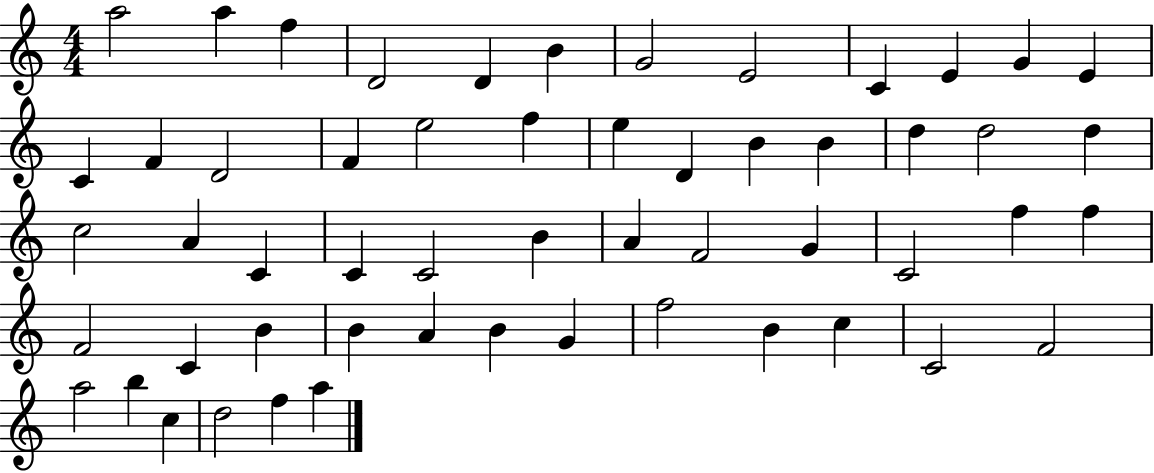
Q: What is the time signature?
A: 4/4